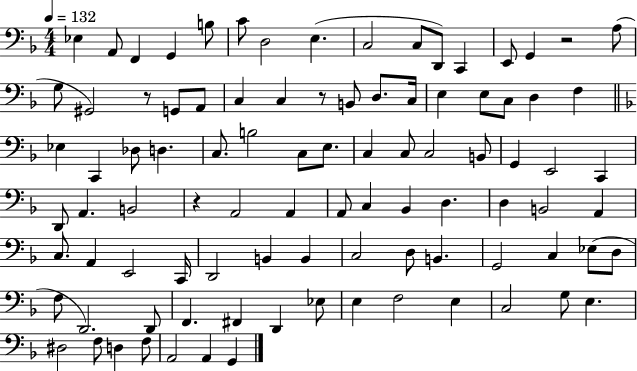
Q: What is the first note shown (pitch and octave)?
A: Eb3